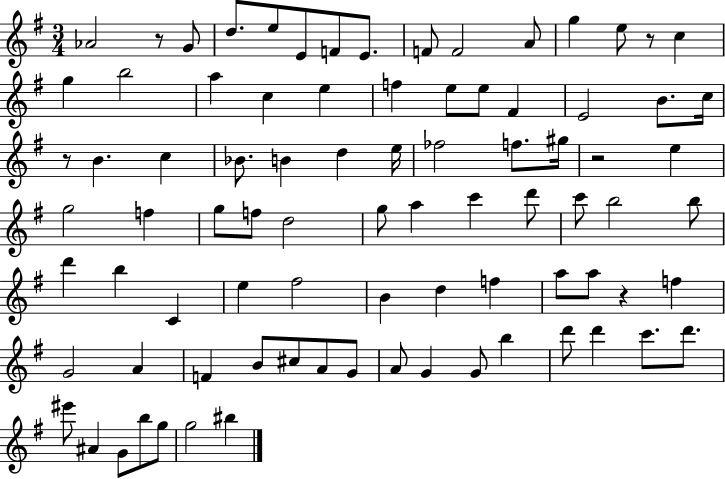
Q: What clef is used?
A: treble